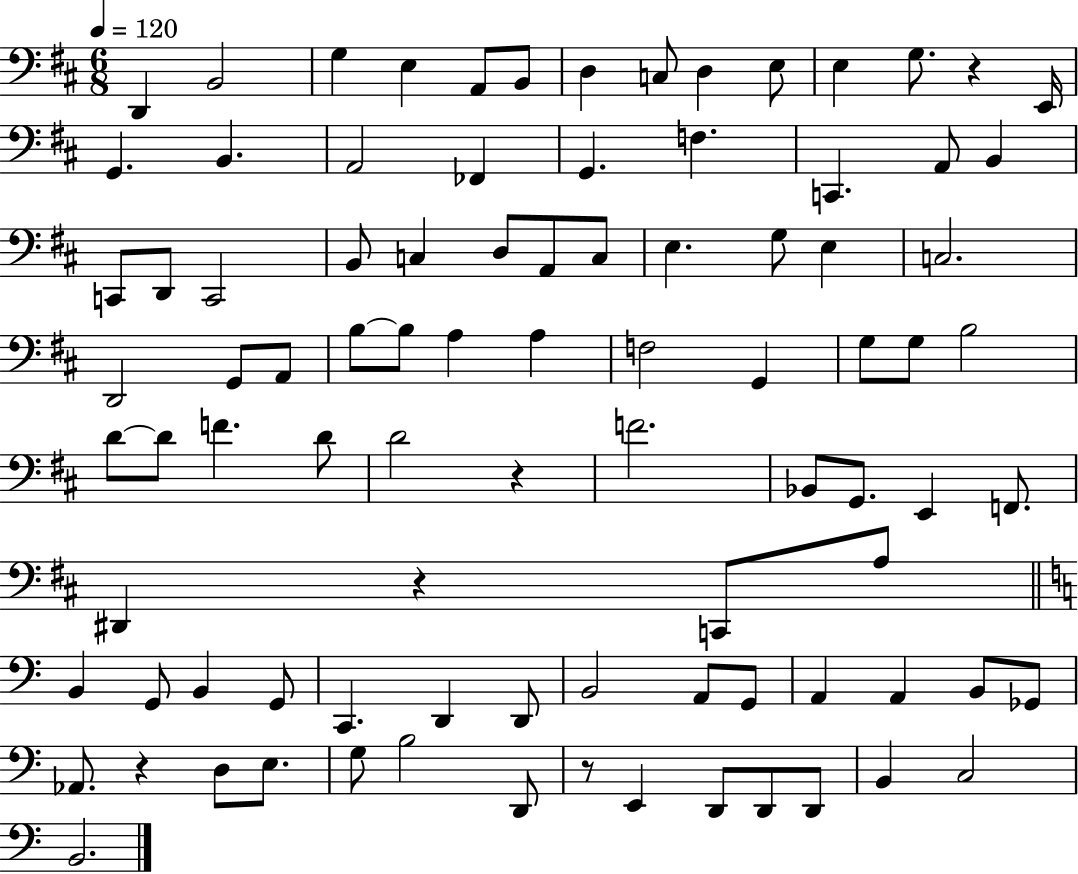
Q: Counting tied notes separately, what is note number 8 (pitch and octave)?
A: C3